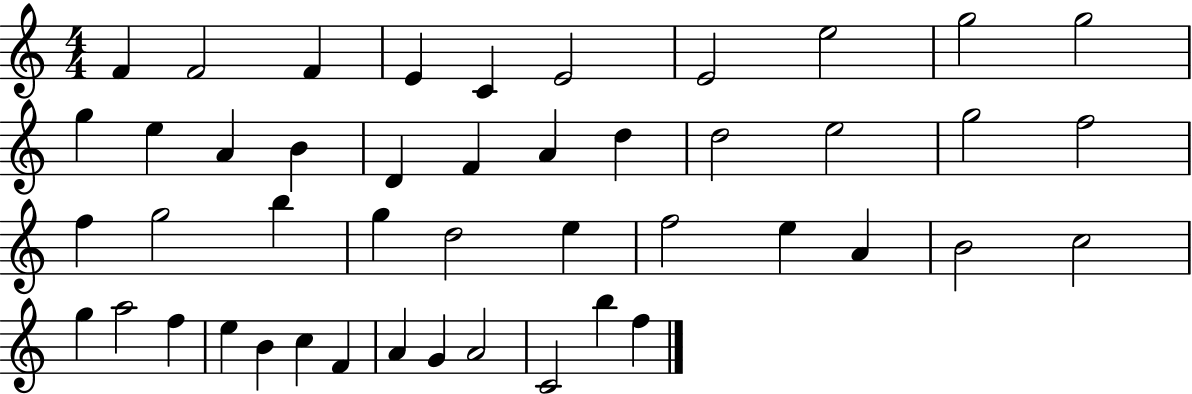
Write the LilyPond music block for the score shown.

{
  \clef treble
  \numericTimeSignature
  \time 4/4
  \key c \major
  f'4 f'2 f'4 | e'4 c'4 e'2 | e'2 e''2 | g''2 g''2 | \break g''4 e''4 a'4 b'4 | d'4 f'4 a'4 d''4 | d''2 e''2 | g''2 f''2 | \break f''4 g''2 b''4 | g''4 d''2 e''4 | f''2 e''4 a'4 | b'2 c''2 | \break g''4 a''2 f''4 | e''4 b'4 c''4 f'4 | a'4 g'4 a'2 | c'2 b''4 f''4 | \break \bar "|."
}